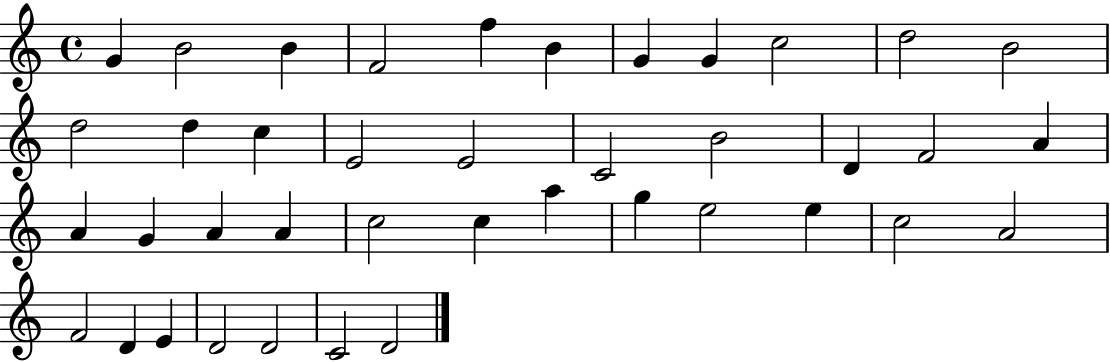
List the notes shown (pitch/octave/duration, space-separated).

G4/q B4/h B4/q F4/h F5/q B4/q G4/q G4/q C5/h D5/h B4/h D5/h D5/q C5/q E4/h E4/h C4/h B4/h D4/q F4/h A4/q A4/q G4/q A4/q A4/q C5/h C5/q A5/q G5/q E5/h E5/q C5/h A4/h F4/h D4/q E4/q D4/h D4/h C4/h D4/h